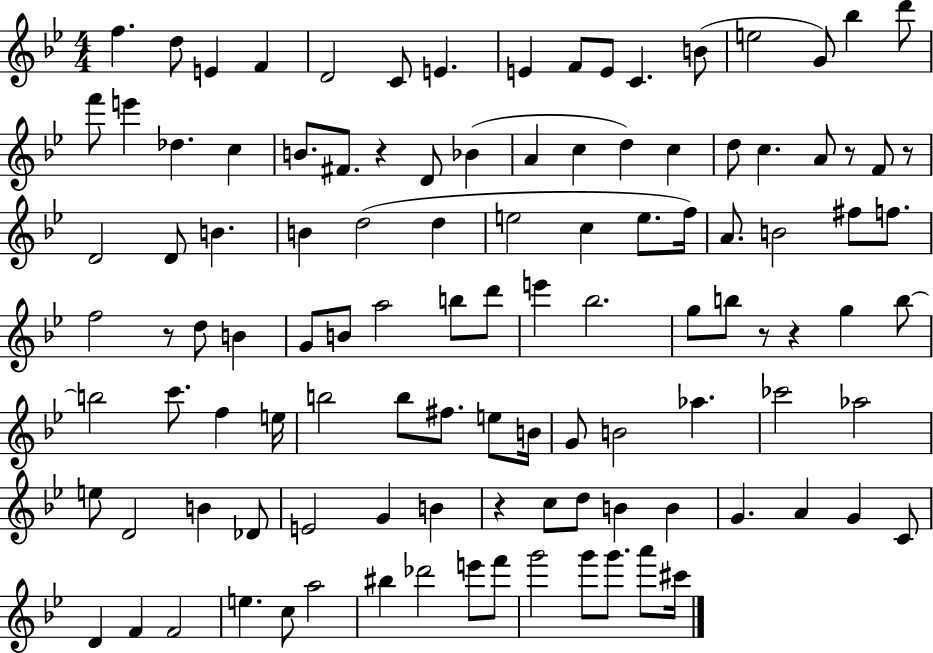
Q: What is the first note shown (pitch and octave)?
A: F5